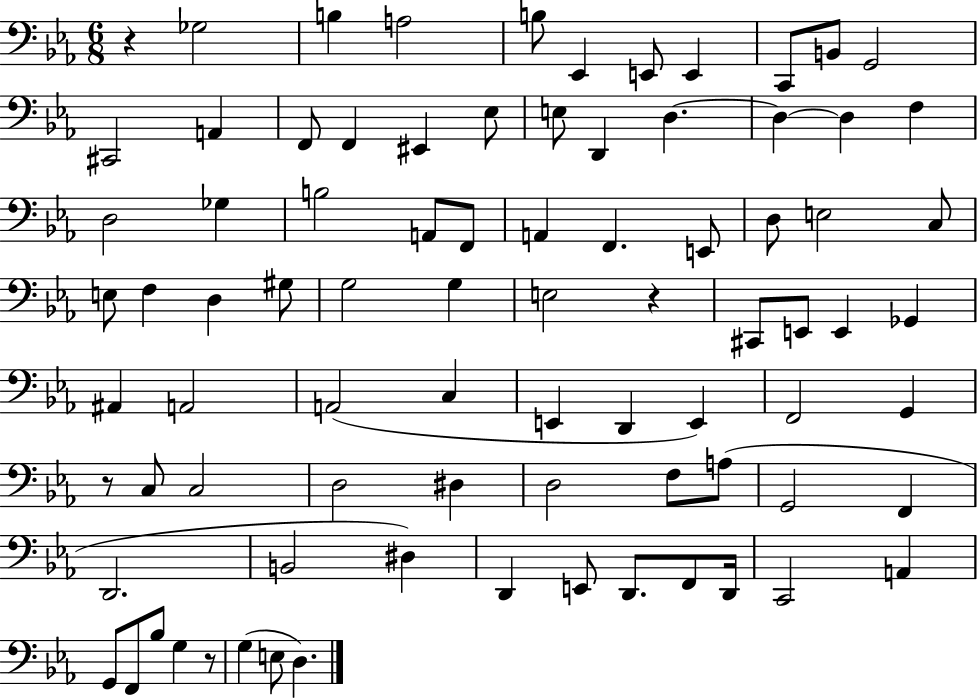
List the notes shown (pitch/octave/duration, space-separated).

R/q Gb3/h B3/q A3/h B3/e Eb2/q E2/e E2/q C2/e B2/e G2/h C#2/h A2/q F2/e F2/q E#2/q Eb3/e E3/e D2/q D3/q. D3/q D3/q F3/q D3/h Gb3/q B3/h A2/e F2/e A2/q F2/q. E2/e D3/e E3/h C3/e E3/e F3/q D3/q G#3/e G3/h G3/q E3/h R/q C#2/e E2/e E2/q Gb2/q A#2/q A2/h A2/h C3/q E2/q D2/q E2/q F2/h G2/q R/e C3/e C3/h D3/h D#3/q D3/h F3/e A3/e G2/h F2/q D2/h. B2/h D#3/q D2/q E2/e D2/e. F2/e D2/s C2/h A2/q G2/e F2/e Bb3/e G3/q R/e G3/q E3/e D3/q.